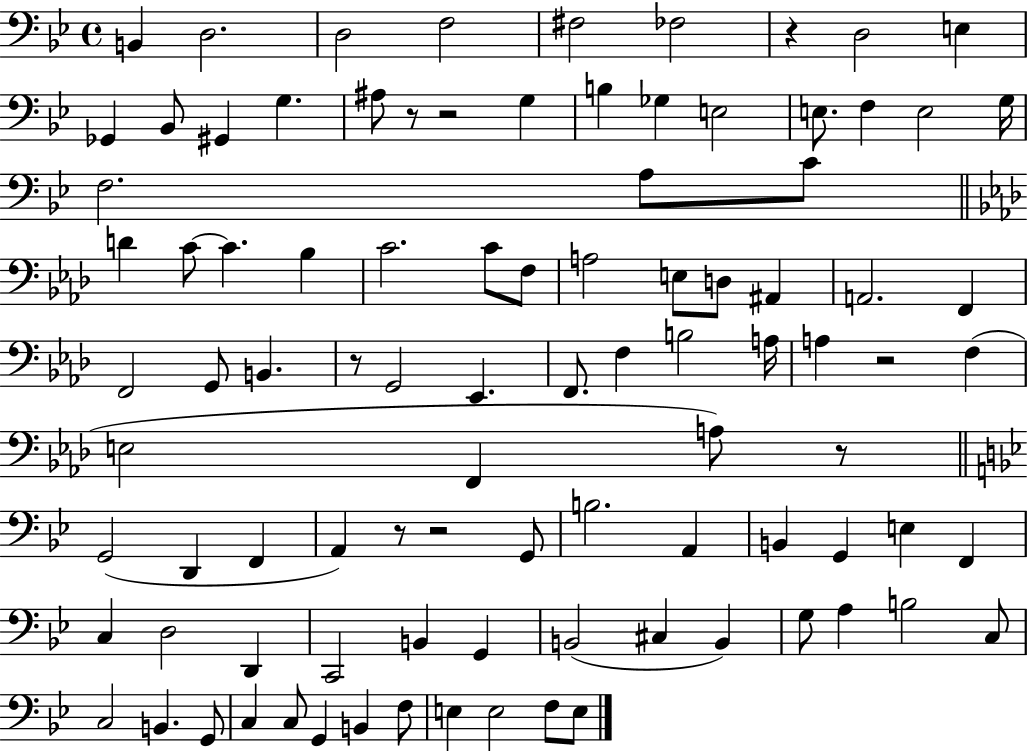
B2/q D3/h. D3/h F3/h F#3/h Fb3/h R/q D3/h E3/q Gb2/q Bb2/e G#2/q G3/q. A#3/e R/e R/h G3/q B3/q Gb3/q E3/h E3/e. F3/q E3/h G3/s F3/h. A3/e C4/e D4/q C4/e C4/q. Bb3/q C4/h. C4/e F3/e A3/h E3/e D3/e A#2/q A2/h. F2/q F2/h G2/e B2/q. R/e G2/h Eb2/q. F2/e. F3/q B3/h A3/s A3/q R/h F3/q E3/h F2/q A3/e R/e G2/h D2/q F2/q A2/q R/e R/h G2/e B3/h. A2/q B2/q G2/q E3/q F2/q C3/q D3/h D2/q C2/h B2/q G2/q B2/h C#3/q B2/q G3/e A3/q B3/h C3/e C3/h B2/q. G2/e C3/q C3/e G2/q B2/q F3/e E3/q E3/h F3/e E3/e